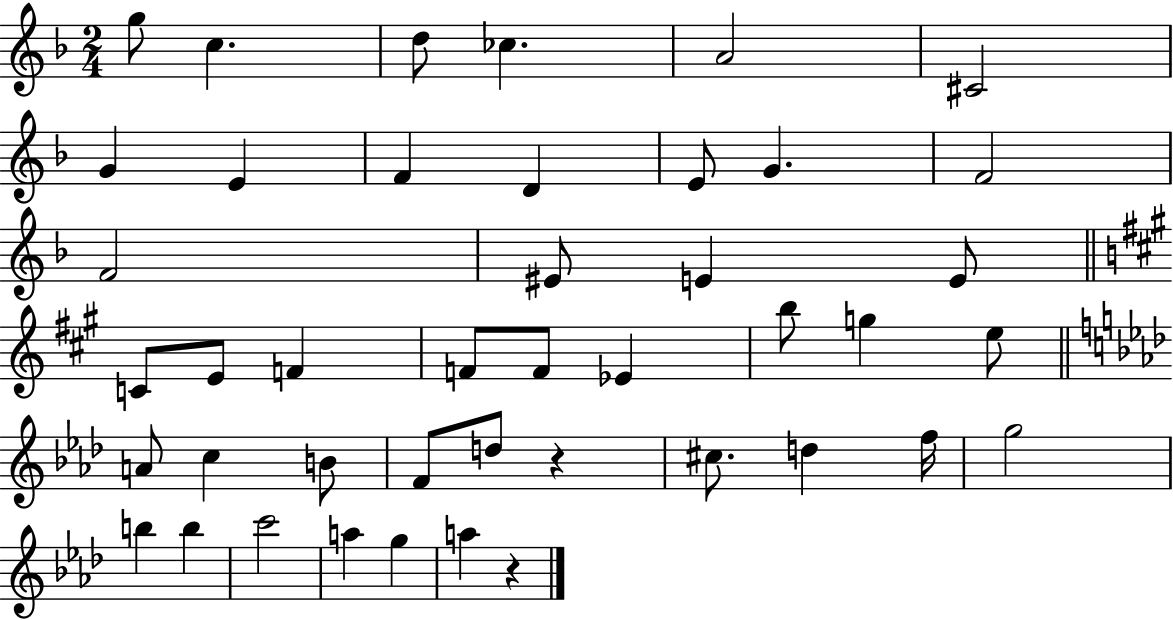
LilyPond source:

{
  \clef treble
  \numericTimeSignature
  \time 2/4
  \key f \major
  g''8 c''4. | d''8 ces''4. | a'2 | cis'2 | \break g'4 e'4 | f'4 d'4 | e'8 g'4. | f'2 | \break f'2 | eis'8 e'4 e'8 | \bar "||" \break \key a \major c'8 e'8 f'4 | f'8 f'8 ees'4 | b''8 g''4 e''8 | \bar "||" \break \key f \minor a'8 c''4 b'8 | f'8 d''8 r4 | cis''8. d''4 f''16 | g''2 | \break b''4 b''4 | c'''2 | a''4 g''4 | a''4 r4 | \break \bar "|."
}